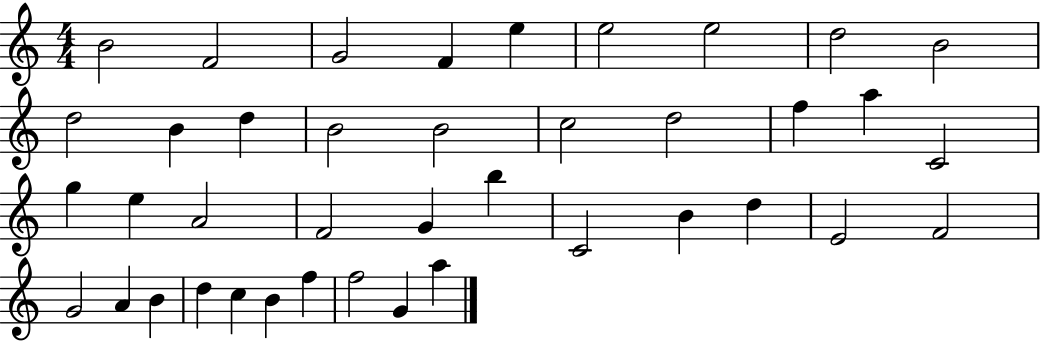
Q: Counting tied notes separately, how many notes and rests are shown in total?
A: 40